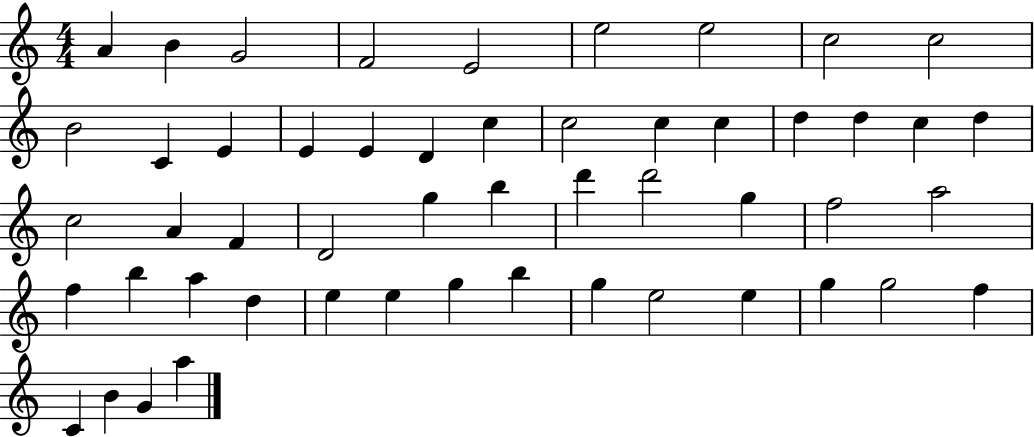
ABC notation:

X:1
T:
M:4/4
L:1/8
K:C
A2 B2 G4 | F4 E4 | e4 e4 | c4 c4 |
B4 C2 E2 | E2 E2 D2 c2 | c4 c2 c2 | d2 d2 c2 d2 |
c4 A2 F2 | D4 g2 b2 | d'2 d'4 g2 | f4 a4 |
f2 b2 a2 d2 | e2 e2 g2 b2 | g2 e4 e2 | g2 g4 f2 |
C2 B2 G2 a2 |]